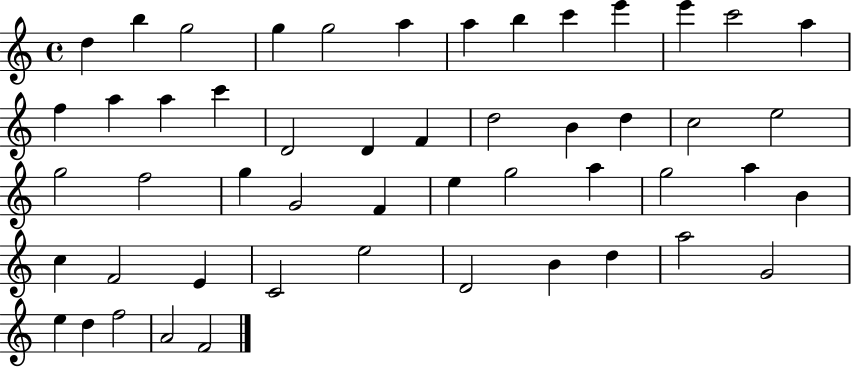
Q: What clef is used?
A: treble